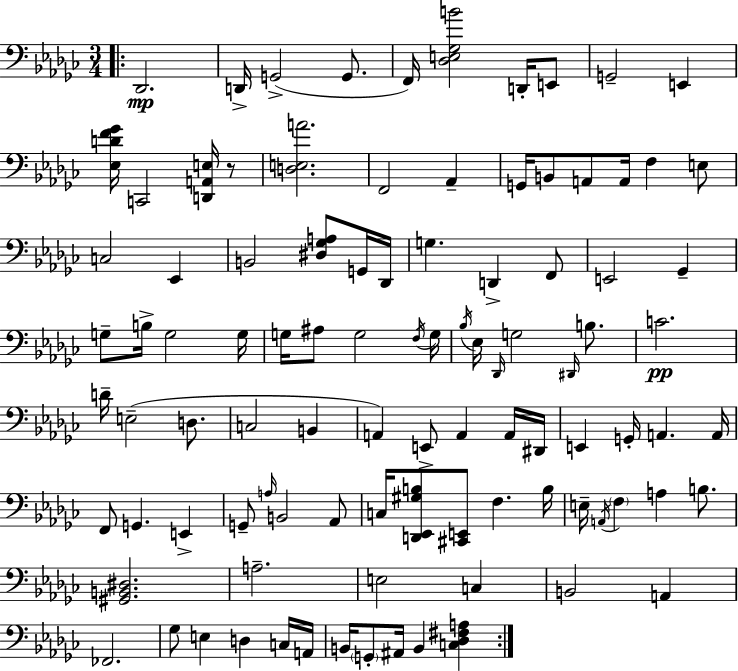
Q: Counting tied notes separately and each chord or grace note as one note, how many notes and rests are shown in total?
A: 98